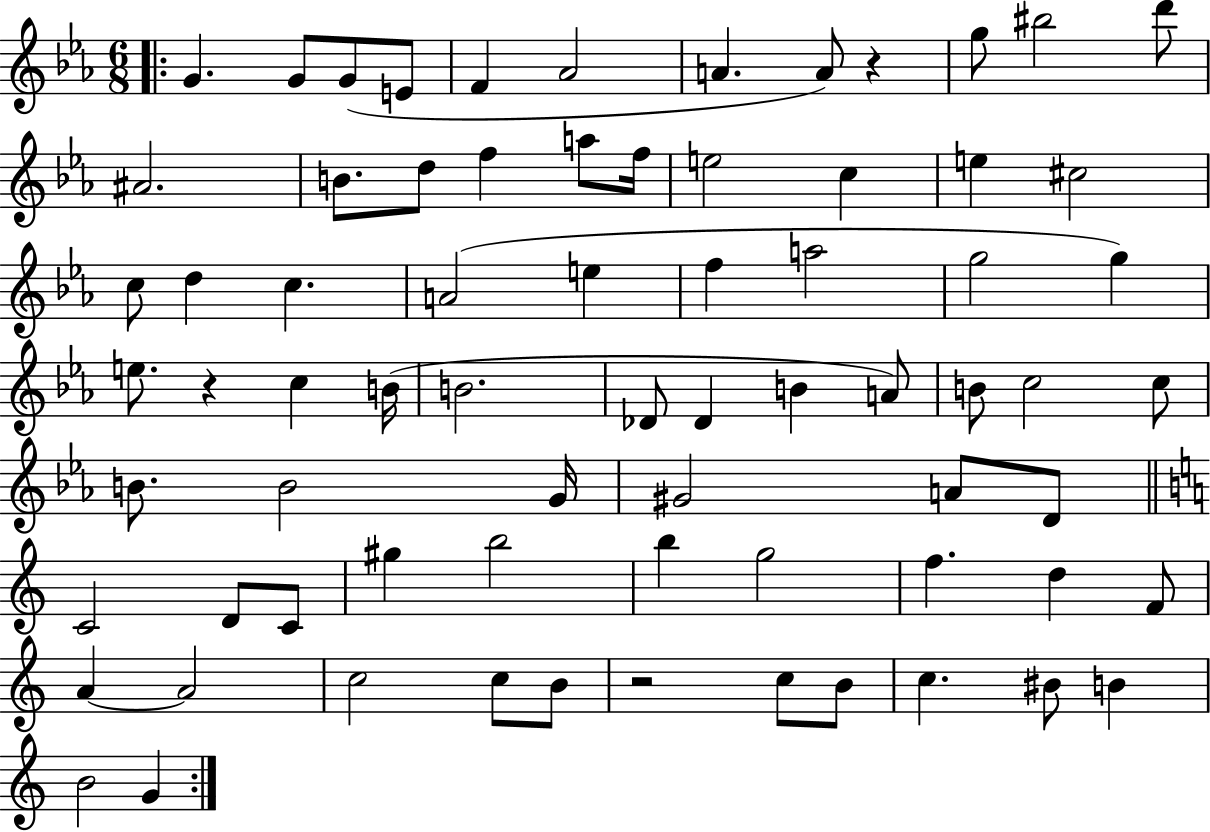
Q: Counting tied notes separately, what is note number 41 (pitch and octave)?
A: C5